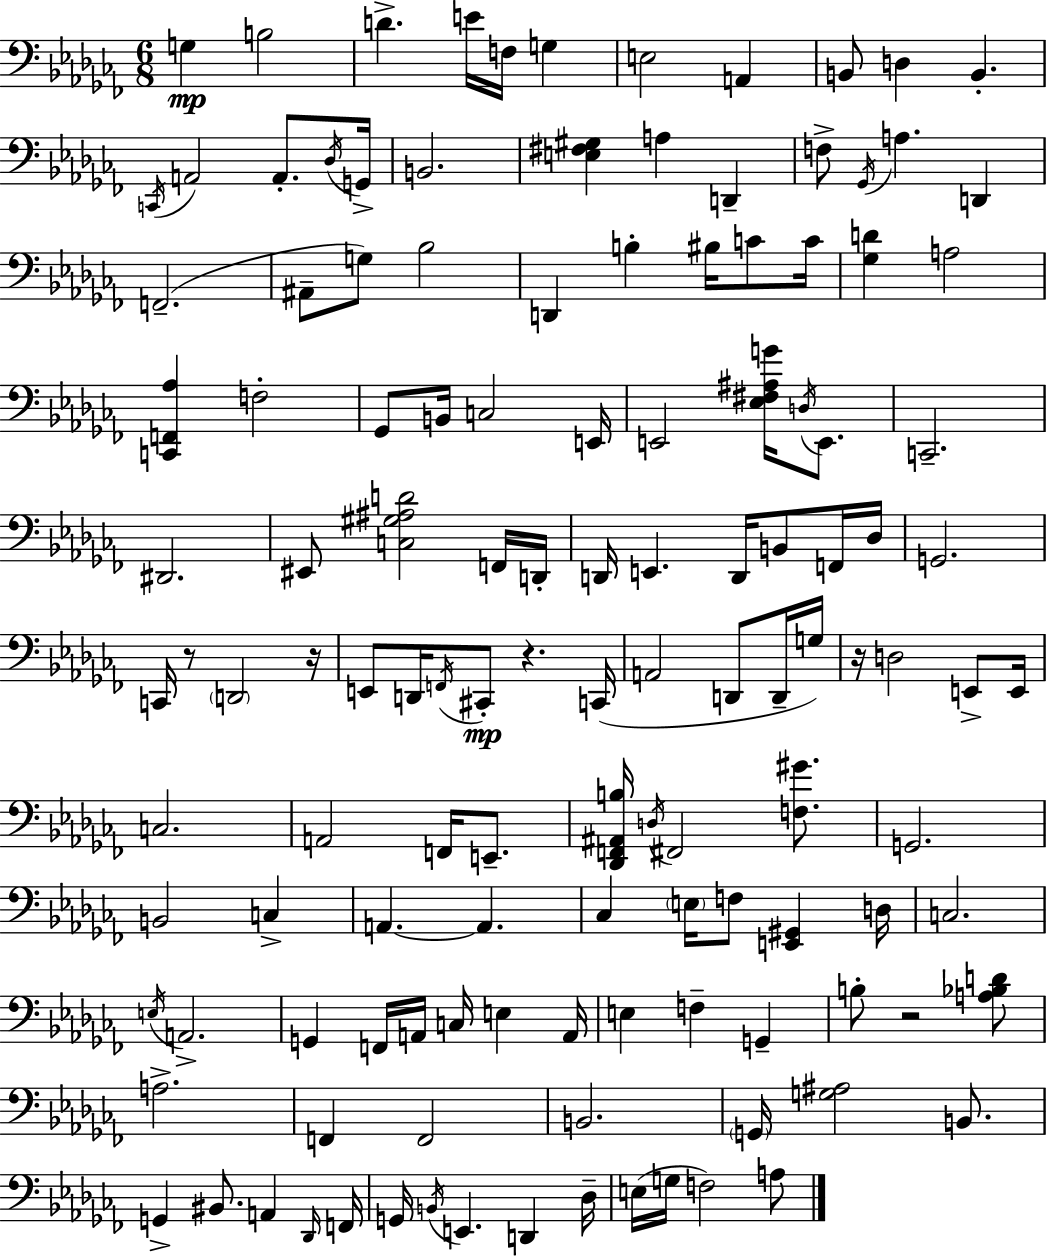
{
  \clef bass
  \numericTimeSignature
  \time 6/8
  \key aes \minor
  g4\mp b2 | d'4.-> e'16 f16 g4 | e2 a,4 | b,8 d4 b,4.-. | \break \acciaccatura { c,16 } a,2 a,8.-. \acciaccatura { des16 } g,16-> | b,2. | <e fis gis>4 a4 d,4-- | f8-> \acciaccatura { ges,16 } a4. d,4 | \break f,2.--( | ais,8-- g8) bes2 | d,4 b4-. bis16 c'8 c'16 | <ges d'>4 a2 | \break <c, f, aes>4 f2-. | ges,8 b,16 c2 e,16 | e,2 <ees fis ais g'>16 \acciaccatura { d16 } e,8. | c,2.-- | \break dis,2. | eis,8 <c gis ais d'>2 f,16 d,16-. | d,16 e,4. d,16 b,8 f,16 des16 | g,2. | \break c,16 r8 \parenthesize d,2 r16 | e,8 d,16 \acciaccatura { f,16 } cis,8-.\mp r4. c,16( | a,2 d,8 d,16-- g16) | r16 d2 e,8-> e,16 | \break c2. | a,2 f,16 e,8.-- | <des, f, ais, b>16 \acciaccatura { d16 } fis,2 <f gis'>8. | g,2. | \break b,2 c4-> | a,4.~ a,4. | ces4 \parenthesize e16 f8 <e, gis,>4 d16 | c2. | \break \acciaccatura { e16 } a,2.-> | g,4 f,16 a,16 c16 e4 a,16 | e4 f4-- g,4-- | b8-. r2 <a bes d'>8 | \break a2.-> | f,4 f,2 | b,2. | \parenthesize g,16 <g ais>2 b,8. | \break g,4-> bis,8. a,4 \grace { des,16 } f,16 | g,16 \acciaccatura { b,16 } e,4. d,4 des16-- | e16( g16 f2) a8 | \bar "|."
}